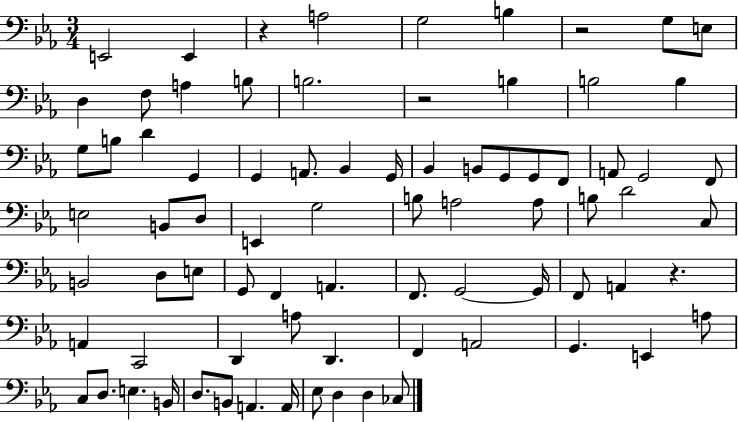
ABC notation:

X:1
T:
M:3/4
L:1/8
K:Eb clef=bass
=E,,4 =E,,2 | z2 =A,4 | G,4 =B,2 | z4 G, =E, |
D,2 F, =A,2 =B, | =B,6 | z4 =B,2 | =B,4 =B,2 |
G, =B, D2 G,,2 | G,,2 =A,,3/2 B,,2 G,,/2 | B,,2 =B,, G,, G,, F,, | =A,, G,,4 F,, |
=E,4 =B,, D, | =E,,2 G,4 | =B, =A,4 =A, | =B, D4 C, |
=B,,4 D, =E, | G,, F,,2 =A,,3 | F,,3/2 G,,4- G,,/2 | F,, =A,,2 z3 |
=A,,2 C,,4 | D,,2 =A, D,,3 | F,,2 =A,,4 | G,,3 =E,,2 =A, |
C, D,3/2 =E,3 =B,,/2 | D,3/2 =B,, =A,,3 =A,,/2 | E, D,2 D,2 _C, |]